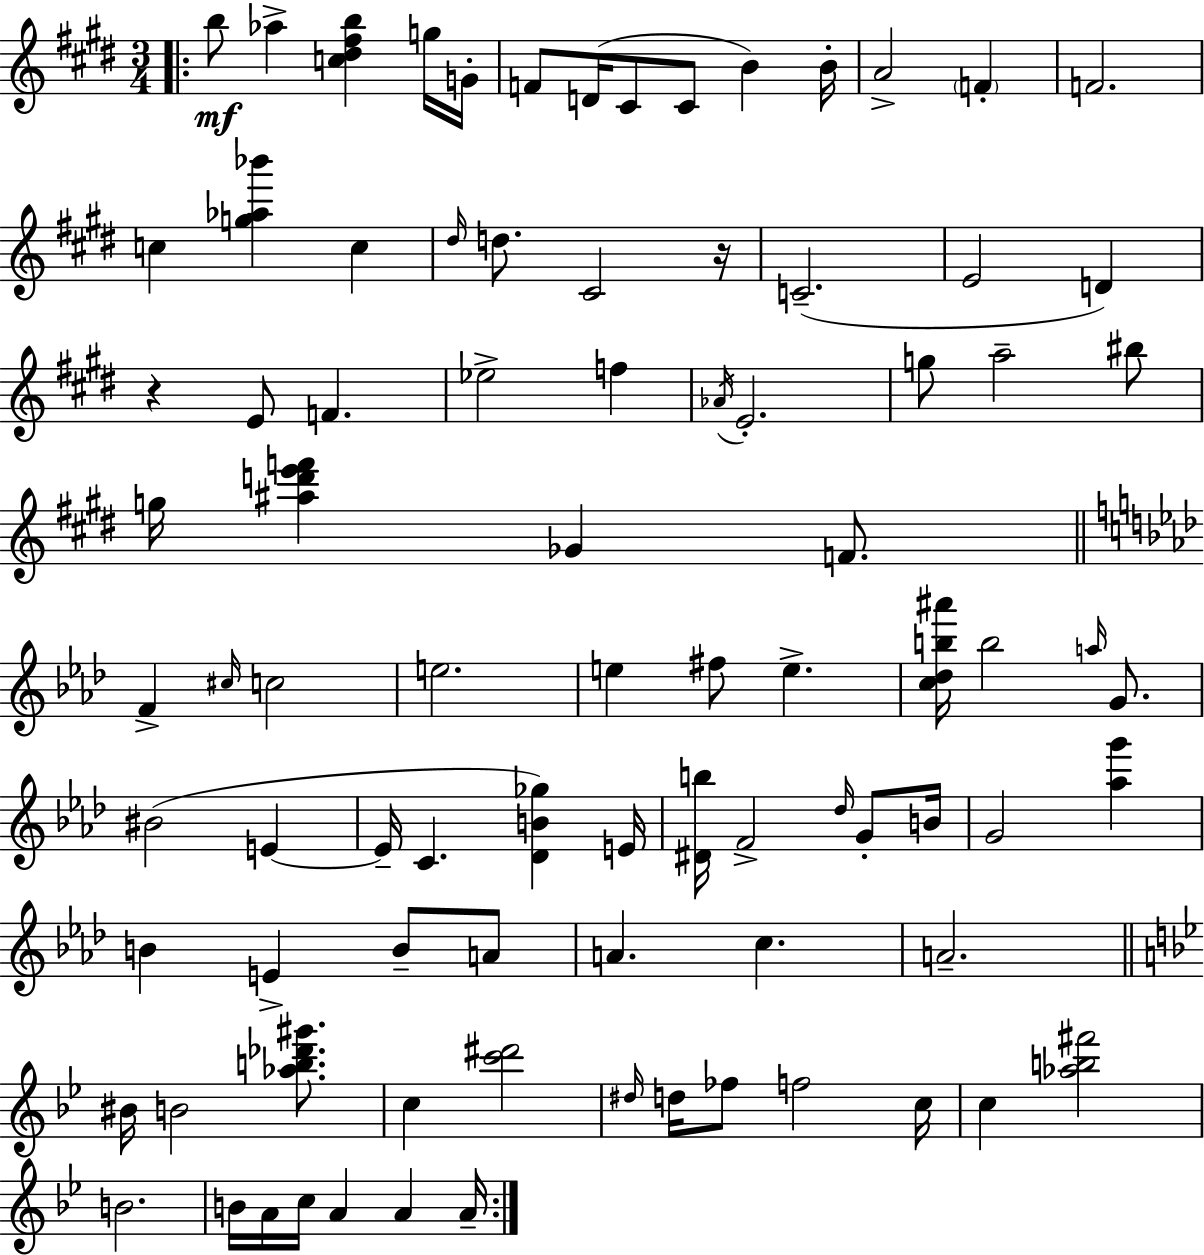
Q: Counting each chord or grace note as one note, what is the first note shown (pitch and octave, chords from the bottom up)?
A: B5